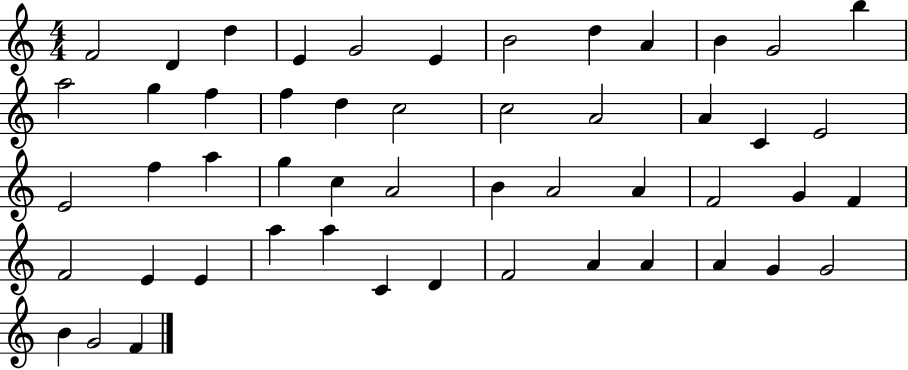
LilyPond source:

{
  \clef treble
  \numericTimeSignature
  \time 4/4
  \key c \major
  f'2 d'4 d''4 | e'4 g'2 e'4 | b'2 d''4 a'4 | b'4 g'2 b''4 | \break a''2 g''4 f''4 | f''4 d''4 c''2 | c''2 a'2 | a'4 c'4 e'2 | \break e'2 f''4 a''4 | g''4 c''4 a'2 | b'4 a'2 a'4 | f'2 g'4 f'4 | \break f'2 e'4 e'4 | a''4 a''4 c'4 d'4 | f'2 a'4 a'4 | a'4 g'4 g'2 | \break b'4 g'2 f'4 | \bar "|."
}